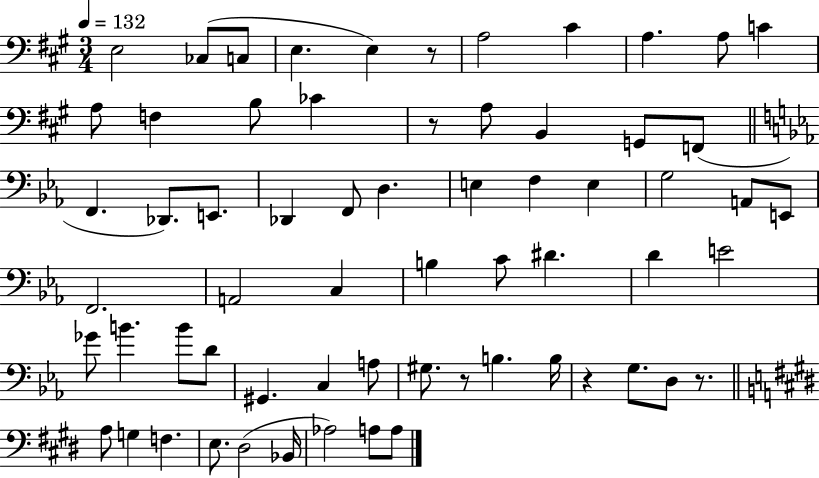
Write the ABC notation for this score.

X:1
T:
M:3/4
L:1/8
Q:1/4=132
K:A clef=bass
E,4 (_C, =C, | E,3 E,2) z | A,4 C2 | A,3 A, =C2 |
A, =F,2 B, _C2 | z A, B,,2 =G,, (=F,, ||
K:Eb clef=bass
F,,3 _D,,3/2) =E,,3/2 | _D,,2 F,, =D,3 | =E,2 F,2 =E,2 | G,4 =A,, =E,, |
F,,6 | =A,,4 C,2 | =B,2 C ^D3 | D2 =E4 |
_G =B3 =B D | ^G,,3 C,2 =A, | ^G,3/2 z =B,3 =B,/2 | z2 G,3/2 D, z3/2 ||
K:E clef=bass
A, =G,2 =F,3 | E,3/2 (D,4 _B,,/2 | _A,4) =A, =A, |]